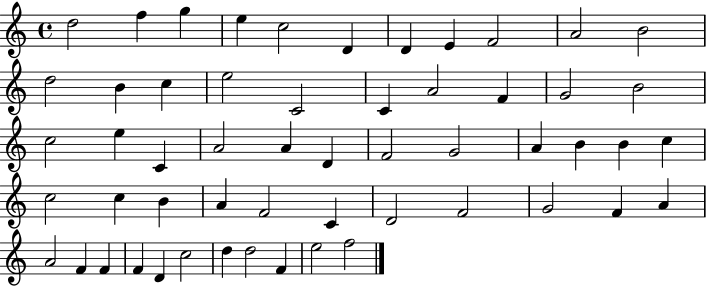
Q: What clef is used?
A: treble